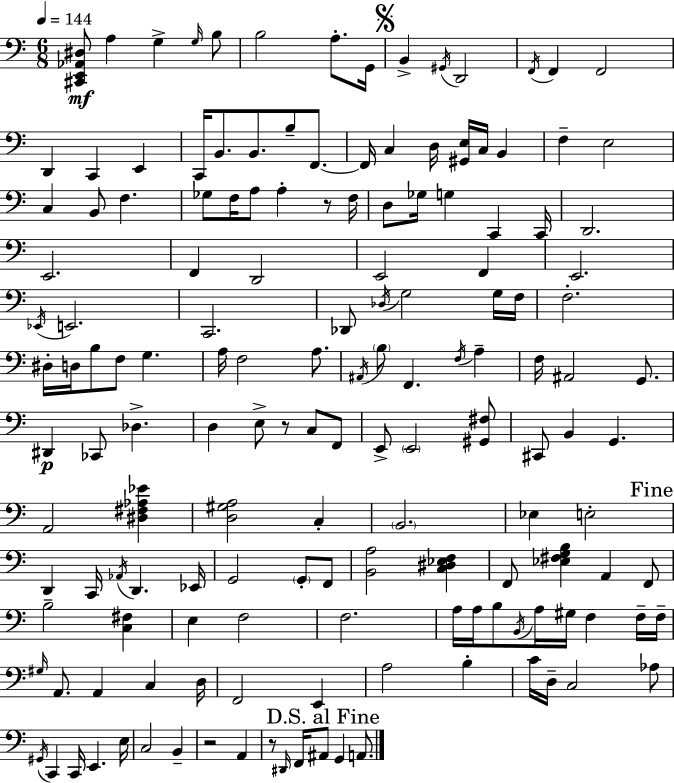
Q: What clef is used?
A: bass